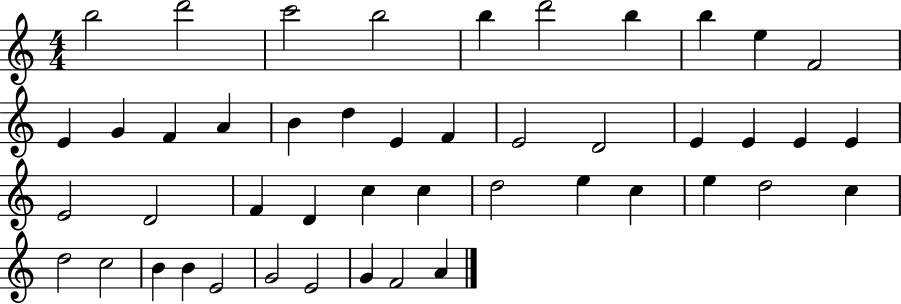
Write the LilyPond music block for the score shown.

{
  \clef treble
  \numericTimeSignature
  \time 4/4
  \key c \major
  b''2 d'''2 | c'''2 b''2 | b''4 d'''2 b''4 | b''4 e''4 f'2 | \break e'4 g'4 f'4 a'4 | b'4 d''4 e'4 f'4 | e'2 d'2 | e'4 e'4 e'4 e'4 | \break e'2 d'2 | f'4 d'4 c''4 c''4 | d''2 e''4 c''4 | e''4 d''2 c''4 | \break d''2 c''2 | b'4 b'4 e'2 | g'2 e'2 | g'4 f'2 a'4 | \break \bar "|."
}